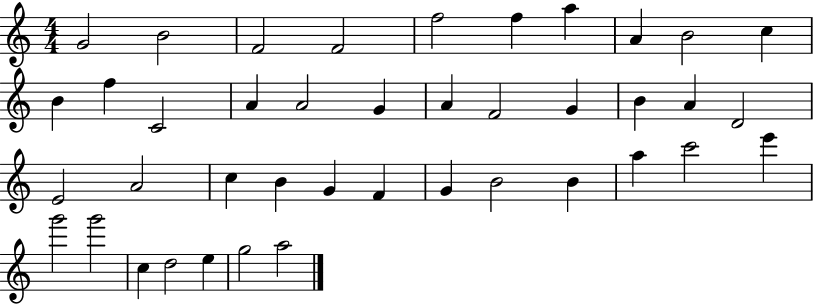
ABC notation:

X:1
T:
M:4/4
L:1/8
K:C
G4 B4 | F4 F4 | f4 f2 a2 | A2 B4 c2 |
B2 f2 C4 | A2 A4 G2 | A2 F4 G2 | B2 A2 D4 |
E4 A4 | c2 B2 G2 F2 | G2 B4 B2 | a2 c'4 e'2 |
g'4 g'4 | c2 d4 e2 | g4 a4 |]